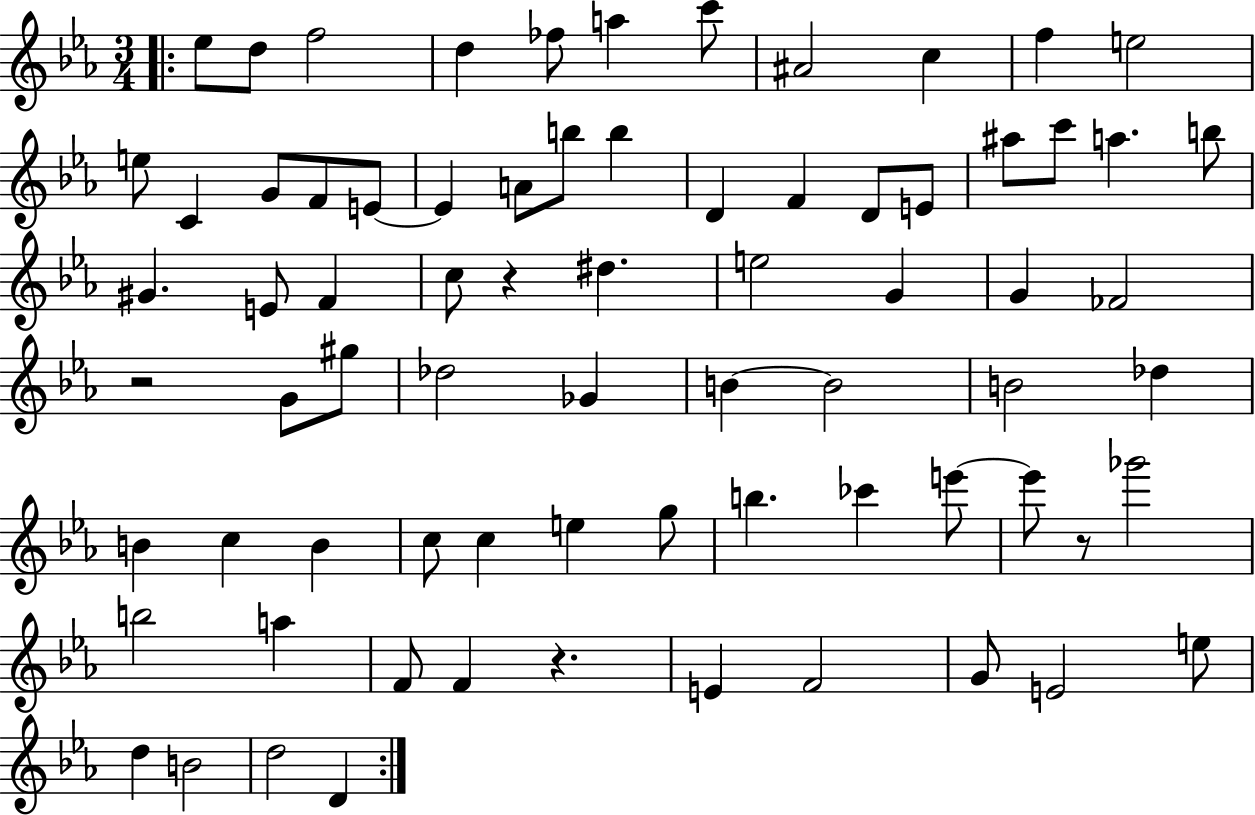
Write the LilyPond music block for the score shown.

{
  \clef treble
  \numericTimeSignature
  \time 3/4
  \key ees \major
  \repeat volta 2 { \bar ".|:" ees''8 d''8 f''2 | d''4 fes''8 a''4 c'''8 | ais'2 c''4 | f''4 e''2 | \break e''8 c'4 g'8 f'8 e'8~ | e'4 a'8 b''8 b''4 | d'4 f'4 d'8 e'8 | ais''8 c'''8 a''4. b''8 | \break gis'4. e'8 f'4 | c''8 r4 dis''4. | e''2 g'4 | g'4 fes'2 | \break r2 g'8 gis''8 | des''2 ges'4 | b'4~ b'2 | b'2 des''4 | \break b'4 c''4 b'4 | c''8 c''4 e''4 g''8 | b''4. ces'''4 e'''8~ | e'''8 r8 ges'''2 | \break b''2 a''4 | f'8 f'4 r4. | e'4 f'2 | g'8 e'2 e''8 | \break d''4 b'2 | d''2 d'4 | }
}